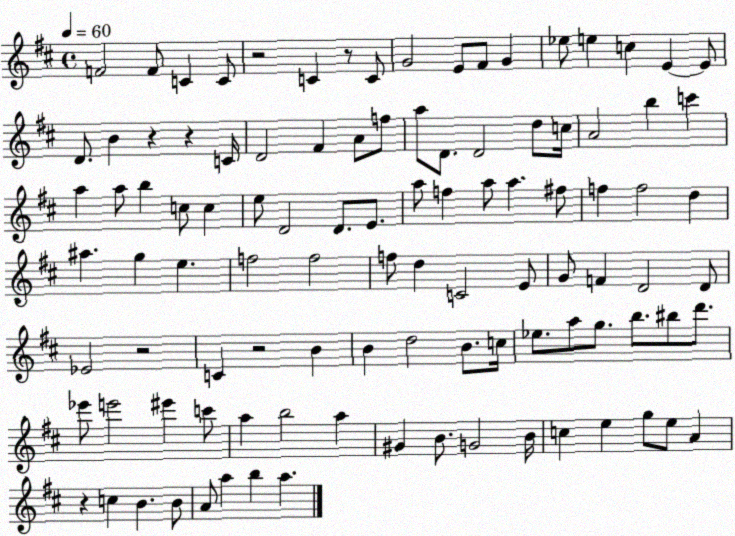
X:1
T:
M:C
L:1/8
Q:1/4=60
K:D
=F4 =F =C2 =C | z4 =C2 z =C | G4 E F G2 | _e =e2 =c2 =E2- =E |
D3/2 B2 z2 z2 =C/2 | D4 F2 A =f | a D3/2 D4 d =c/2 | A4 b2 =c'2 |
a2 a b2 =c =c2 | e D4 D3/2 E3/2 | a =f2 a a3 ^f | =f2 =f4 d2 |
^a3 g2 e3 | =f4 =f4 | =f d2 =C4 E | G =F2 D4 D |
_E4 z4 | =C2 z4 B2 | B2 d4 B3/2 =c/2 | _e3/2 a g3/2 b3/2 ^b d'3/2 |
_e' =e'4 ^e'2 =c' | a2 b4 a2 | ^G2 B3/2 =G4 B/2 | =c2 e2 g e A2 |
z2 =c2 B3 B | A a2 b2 a3 |]